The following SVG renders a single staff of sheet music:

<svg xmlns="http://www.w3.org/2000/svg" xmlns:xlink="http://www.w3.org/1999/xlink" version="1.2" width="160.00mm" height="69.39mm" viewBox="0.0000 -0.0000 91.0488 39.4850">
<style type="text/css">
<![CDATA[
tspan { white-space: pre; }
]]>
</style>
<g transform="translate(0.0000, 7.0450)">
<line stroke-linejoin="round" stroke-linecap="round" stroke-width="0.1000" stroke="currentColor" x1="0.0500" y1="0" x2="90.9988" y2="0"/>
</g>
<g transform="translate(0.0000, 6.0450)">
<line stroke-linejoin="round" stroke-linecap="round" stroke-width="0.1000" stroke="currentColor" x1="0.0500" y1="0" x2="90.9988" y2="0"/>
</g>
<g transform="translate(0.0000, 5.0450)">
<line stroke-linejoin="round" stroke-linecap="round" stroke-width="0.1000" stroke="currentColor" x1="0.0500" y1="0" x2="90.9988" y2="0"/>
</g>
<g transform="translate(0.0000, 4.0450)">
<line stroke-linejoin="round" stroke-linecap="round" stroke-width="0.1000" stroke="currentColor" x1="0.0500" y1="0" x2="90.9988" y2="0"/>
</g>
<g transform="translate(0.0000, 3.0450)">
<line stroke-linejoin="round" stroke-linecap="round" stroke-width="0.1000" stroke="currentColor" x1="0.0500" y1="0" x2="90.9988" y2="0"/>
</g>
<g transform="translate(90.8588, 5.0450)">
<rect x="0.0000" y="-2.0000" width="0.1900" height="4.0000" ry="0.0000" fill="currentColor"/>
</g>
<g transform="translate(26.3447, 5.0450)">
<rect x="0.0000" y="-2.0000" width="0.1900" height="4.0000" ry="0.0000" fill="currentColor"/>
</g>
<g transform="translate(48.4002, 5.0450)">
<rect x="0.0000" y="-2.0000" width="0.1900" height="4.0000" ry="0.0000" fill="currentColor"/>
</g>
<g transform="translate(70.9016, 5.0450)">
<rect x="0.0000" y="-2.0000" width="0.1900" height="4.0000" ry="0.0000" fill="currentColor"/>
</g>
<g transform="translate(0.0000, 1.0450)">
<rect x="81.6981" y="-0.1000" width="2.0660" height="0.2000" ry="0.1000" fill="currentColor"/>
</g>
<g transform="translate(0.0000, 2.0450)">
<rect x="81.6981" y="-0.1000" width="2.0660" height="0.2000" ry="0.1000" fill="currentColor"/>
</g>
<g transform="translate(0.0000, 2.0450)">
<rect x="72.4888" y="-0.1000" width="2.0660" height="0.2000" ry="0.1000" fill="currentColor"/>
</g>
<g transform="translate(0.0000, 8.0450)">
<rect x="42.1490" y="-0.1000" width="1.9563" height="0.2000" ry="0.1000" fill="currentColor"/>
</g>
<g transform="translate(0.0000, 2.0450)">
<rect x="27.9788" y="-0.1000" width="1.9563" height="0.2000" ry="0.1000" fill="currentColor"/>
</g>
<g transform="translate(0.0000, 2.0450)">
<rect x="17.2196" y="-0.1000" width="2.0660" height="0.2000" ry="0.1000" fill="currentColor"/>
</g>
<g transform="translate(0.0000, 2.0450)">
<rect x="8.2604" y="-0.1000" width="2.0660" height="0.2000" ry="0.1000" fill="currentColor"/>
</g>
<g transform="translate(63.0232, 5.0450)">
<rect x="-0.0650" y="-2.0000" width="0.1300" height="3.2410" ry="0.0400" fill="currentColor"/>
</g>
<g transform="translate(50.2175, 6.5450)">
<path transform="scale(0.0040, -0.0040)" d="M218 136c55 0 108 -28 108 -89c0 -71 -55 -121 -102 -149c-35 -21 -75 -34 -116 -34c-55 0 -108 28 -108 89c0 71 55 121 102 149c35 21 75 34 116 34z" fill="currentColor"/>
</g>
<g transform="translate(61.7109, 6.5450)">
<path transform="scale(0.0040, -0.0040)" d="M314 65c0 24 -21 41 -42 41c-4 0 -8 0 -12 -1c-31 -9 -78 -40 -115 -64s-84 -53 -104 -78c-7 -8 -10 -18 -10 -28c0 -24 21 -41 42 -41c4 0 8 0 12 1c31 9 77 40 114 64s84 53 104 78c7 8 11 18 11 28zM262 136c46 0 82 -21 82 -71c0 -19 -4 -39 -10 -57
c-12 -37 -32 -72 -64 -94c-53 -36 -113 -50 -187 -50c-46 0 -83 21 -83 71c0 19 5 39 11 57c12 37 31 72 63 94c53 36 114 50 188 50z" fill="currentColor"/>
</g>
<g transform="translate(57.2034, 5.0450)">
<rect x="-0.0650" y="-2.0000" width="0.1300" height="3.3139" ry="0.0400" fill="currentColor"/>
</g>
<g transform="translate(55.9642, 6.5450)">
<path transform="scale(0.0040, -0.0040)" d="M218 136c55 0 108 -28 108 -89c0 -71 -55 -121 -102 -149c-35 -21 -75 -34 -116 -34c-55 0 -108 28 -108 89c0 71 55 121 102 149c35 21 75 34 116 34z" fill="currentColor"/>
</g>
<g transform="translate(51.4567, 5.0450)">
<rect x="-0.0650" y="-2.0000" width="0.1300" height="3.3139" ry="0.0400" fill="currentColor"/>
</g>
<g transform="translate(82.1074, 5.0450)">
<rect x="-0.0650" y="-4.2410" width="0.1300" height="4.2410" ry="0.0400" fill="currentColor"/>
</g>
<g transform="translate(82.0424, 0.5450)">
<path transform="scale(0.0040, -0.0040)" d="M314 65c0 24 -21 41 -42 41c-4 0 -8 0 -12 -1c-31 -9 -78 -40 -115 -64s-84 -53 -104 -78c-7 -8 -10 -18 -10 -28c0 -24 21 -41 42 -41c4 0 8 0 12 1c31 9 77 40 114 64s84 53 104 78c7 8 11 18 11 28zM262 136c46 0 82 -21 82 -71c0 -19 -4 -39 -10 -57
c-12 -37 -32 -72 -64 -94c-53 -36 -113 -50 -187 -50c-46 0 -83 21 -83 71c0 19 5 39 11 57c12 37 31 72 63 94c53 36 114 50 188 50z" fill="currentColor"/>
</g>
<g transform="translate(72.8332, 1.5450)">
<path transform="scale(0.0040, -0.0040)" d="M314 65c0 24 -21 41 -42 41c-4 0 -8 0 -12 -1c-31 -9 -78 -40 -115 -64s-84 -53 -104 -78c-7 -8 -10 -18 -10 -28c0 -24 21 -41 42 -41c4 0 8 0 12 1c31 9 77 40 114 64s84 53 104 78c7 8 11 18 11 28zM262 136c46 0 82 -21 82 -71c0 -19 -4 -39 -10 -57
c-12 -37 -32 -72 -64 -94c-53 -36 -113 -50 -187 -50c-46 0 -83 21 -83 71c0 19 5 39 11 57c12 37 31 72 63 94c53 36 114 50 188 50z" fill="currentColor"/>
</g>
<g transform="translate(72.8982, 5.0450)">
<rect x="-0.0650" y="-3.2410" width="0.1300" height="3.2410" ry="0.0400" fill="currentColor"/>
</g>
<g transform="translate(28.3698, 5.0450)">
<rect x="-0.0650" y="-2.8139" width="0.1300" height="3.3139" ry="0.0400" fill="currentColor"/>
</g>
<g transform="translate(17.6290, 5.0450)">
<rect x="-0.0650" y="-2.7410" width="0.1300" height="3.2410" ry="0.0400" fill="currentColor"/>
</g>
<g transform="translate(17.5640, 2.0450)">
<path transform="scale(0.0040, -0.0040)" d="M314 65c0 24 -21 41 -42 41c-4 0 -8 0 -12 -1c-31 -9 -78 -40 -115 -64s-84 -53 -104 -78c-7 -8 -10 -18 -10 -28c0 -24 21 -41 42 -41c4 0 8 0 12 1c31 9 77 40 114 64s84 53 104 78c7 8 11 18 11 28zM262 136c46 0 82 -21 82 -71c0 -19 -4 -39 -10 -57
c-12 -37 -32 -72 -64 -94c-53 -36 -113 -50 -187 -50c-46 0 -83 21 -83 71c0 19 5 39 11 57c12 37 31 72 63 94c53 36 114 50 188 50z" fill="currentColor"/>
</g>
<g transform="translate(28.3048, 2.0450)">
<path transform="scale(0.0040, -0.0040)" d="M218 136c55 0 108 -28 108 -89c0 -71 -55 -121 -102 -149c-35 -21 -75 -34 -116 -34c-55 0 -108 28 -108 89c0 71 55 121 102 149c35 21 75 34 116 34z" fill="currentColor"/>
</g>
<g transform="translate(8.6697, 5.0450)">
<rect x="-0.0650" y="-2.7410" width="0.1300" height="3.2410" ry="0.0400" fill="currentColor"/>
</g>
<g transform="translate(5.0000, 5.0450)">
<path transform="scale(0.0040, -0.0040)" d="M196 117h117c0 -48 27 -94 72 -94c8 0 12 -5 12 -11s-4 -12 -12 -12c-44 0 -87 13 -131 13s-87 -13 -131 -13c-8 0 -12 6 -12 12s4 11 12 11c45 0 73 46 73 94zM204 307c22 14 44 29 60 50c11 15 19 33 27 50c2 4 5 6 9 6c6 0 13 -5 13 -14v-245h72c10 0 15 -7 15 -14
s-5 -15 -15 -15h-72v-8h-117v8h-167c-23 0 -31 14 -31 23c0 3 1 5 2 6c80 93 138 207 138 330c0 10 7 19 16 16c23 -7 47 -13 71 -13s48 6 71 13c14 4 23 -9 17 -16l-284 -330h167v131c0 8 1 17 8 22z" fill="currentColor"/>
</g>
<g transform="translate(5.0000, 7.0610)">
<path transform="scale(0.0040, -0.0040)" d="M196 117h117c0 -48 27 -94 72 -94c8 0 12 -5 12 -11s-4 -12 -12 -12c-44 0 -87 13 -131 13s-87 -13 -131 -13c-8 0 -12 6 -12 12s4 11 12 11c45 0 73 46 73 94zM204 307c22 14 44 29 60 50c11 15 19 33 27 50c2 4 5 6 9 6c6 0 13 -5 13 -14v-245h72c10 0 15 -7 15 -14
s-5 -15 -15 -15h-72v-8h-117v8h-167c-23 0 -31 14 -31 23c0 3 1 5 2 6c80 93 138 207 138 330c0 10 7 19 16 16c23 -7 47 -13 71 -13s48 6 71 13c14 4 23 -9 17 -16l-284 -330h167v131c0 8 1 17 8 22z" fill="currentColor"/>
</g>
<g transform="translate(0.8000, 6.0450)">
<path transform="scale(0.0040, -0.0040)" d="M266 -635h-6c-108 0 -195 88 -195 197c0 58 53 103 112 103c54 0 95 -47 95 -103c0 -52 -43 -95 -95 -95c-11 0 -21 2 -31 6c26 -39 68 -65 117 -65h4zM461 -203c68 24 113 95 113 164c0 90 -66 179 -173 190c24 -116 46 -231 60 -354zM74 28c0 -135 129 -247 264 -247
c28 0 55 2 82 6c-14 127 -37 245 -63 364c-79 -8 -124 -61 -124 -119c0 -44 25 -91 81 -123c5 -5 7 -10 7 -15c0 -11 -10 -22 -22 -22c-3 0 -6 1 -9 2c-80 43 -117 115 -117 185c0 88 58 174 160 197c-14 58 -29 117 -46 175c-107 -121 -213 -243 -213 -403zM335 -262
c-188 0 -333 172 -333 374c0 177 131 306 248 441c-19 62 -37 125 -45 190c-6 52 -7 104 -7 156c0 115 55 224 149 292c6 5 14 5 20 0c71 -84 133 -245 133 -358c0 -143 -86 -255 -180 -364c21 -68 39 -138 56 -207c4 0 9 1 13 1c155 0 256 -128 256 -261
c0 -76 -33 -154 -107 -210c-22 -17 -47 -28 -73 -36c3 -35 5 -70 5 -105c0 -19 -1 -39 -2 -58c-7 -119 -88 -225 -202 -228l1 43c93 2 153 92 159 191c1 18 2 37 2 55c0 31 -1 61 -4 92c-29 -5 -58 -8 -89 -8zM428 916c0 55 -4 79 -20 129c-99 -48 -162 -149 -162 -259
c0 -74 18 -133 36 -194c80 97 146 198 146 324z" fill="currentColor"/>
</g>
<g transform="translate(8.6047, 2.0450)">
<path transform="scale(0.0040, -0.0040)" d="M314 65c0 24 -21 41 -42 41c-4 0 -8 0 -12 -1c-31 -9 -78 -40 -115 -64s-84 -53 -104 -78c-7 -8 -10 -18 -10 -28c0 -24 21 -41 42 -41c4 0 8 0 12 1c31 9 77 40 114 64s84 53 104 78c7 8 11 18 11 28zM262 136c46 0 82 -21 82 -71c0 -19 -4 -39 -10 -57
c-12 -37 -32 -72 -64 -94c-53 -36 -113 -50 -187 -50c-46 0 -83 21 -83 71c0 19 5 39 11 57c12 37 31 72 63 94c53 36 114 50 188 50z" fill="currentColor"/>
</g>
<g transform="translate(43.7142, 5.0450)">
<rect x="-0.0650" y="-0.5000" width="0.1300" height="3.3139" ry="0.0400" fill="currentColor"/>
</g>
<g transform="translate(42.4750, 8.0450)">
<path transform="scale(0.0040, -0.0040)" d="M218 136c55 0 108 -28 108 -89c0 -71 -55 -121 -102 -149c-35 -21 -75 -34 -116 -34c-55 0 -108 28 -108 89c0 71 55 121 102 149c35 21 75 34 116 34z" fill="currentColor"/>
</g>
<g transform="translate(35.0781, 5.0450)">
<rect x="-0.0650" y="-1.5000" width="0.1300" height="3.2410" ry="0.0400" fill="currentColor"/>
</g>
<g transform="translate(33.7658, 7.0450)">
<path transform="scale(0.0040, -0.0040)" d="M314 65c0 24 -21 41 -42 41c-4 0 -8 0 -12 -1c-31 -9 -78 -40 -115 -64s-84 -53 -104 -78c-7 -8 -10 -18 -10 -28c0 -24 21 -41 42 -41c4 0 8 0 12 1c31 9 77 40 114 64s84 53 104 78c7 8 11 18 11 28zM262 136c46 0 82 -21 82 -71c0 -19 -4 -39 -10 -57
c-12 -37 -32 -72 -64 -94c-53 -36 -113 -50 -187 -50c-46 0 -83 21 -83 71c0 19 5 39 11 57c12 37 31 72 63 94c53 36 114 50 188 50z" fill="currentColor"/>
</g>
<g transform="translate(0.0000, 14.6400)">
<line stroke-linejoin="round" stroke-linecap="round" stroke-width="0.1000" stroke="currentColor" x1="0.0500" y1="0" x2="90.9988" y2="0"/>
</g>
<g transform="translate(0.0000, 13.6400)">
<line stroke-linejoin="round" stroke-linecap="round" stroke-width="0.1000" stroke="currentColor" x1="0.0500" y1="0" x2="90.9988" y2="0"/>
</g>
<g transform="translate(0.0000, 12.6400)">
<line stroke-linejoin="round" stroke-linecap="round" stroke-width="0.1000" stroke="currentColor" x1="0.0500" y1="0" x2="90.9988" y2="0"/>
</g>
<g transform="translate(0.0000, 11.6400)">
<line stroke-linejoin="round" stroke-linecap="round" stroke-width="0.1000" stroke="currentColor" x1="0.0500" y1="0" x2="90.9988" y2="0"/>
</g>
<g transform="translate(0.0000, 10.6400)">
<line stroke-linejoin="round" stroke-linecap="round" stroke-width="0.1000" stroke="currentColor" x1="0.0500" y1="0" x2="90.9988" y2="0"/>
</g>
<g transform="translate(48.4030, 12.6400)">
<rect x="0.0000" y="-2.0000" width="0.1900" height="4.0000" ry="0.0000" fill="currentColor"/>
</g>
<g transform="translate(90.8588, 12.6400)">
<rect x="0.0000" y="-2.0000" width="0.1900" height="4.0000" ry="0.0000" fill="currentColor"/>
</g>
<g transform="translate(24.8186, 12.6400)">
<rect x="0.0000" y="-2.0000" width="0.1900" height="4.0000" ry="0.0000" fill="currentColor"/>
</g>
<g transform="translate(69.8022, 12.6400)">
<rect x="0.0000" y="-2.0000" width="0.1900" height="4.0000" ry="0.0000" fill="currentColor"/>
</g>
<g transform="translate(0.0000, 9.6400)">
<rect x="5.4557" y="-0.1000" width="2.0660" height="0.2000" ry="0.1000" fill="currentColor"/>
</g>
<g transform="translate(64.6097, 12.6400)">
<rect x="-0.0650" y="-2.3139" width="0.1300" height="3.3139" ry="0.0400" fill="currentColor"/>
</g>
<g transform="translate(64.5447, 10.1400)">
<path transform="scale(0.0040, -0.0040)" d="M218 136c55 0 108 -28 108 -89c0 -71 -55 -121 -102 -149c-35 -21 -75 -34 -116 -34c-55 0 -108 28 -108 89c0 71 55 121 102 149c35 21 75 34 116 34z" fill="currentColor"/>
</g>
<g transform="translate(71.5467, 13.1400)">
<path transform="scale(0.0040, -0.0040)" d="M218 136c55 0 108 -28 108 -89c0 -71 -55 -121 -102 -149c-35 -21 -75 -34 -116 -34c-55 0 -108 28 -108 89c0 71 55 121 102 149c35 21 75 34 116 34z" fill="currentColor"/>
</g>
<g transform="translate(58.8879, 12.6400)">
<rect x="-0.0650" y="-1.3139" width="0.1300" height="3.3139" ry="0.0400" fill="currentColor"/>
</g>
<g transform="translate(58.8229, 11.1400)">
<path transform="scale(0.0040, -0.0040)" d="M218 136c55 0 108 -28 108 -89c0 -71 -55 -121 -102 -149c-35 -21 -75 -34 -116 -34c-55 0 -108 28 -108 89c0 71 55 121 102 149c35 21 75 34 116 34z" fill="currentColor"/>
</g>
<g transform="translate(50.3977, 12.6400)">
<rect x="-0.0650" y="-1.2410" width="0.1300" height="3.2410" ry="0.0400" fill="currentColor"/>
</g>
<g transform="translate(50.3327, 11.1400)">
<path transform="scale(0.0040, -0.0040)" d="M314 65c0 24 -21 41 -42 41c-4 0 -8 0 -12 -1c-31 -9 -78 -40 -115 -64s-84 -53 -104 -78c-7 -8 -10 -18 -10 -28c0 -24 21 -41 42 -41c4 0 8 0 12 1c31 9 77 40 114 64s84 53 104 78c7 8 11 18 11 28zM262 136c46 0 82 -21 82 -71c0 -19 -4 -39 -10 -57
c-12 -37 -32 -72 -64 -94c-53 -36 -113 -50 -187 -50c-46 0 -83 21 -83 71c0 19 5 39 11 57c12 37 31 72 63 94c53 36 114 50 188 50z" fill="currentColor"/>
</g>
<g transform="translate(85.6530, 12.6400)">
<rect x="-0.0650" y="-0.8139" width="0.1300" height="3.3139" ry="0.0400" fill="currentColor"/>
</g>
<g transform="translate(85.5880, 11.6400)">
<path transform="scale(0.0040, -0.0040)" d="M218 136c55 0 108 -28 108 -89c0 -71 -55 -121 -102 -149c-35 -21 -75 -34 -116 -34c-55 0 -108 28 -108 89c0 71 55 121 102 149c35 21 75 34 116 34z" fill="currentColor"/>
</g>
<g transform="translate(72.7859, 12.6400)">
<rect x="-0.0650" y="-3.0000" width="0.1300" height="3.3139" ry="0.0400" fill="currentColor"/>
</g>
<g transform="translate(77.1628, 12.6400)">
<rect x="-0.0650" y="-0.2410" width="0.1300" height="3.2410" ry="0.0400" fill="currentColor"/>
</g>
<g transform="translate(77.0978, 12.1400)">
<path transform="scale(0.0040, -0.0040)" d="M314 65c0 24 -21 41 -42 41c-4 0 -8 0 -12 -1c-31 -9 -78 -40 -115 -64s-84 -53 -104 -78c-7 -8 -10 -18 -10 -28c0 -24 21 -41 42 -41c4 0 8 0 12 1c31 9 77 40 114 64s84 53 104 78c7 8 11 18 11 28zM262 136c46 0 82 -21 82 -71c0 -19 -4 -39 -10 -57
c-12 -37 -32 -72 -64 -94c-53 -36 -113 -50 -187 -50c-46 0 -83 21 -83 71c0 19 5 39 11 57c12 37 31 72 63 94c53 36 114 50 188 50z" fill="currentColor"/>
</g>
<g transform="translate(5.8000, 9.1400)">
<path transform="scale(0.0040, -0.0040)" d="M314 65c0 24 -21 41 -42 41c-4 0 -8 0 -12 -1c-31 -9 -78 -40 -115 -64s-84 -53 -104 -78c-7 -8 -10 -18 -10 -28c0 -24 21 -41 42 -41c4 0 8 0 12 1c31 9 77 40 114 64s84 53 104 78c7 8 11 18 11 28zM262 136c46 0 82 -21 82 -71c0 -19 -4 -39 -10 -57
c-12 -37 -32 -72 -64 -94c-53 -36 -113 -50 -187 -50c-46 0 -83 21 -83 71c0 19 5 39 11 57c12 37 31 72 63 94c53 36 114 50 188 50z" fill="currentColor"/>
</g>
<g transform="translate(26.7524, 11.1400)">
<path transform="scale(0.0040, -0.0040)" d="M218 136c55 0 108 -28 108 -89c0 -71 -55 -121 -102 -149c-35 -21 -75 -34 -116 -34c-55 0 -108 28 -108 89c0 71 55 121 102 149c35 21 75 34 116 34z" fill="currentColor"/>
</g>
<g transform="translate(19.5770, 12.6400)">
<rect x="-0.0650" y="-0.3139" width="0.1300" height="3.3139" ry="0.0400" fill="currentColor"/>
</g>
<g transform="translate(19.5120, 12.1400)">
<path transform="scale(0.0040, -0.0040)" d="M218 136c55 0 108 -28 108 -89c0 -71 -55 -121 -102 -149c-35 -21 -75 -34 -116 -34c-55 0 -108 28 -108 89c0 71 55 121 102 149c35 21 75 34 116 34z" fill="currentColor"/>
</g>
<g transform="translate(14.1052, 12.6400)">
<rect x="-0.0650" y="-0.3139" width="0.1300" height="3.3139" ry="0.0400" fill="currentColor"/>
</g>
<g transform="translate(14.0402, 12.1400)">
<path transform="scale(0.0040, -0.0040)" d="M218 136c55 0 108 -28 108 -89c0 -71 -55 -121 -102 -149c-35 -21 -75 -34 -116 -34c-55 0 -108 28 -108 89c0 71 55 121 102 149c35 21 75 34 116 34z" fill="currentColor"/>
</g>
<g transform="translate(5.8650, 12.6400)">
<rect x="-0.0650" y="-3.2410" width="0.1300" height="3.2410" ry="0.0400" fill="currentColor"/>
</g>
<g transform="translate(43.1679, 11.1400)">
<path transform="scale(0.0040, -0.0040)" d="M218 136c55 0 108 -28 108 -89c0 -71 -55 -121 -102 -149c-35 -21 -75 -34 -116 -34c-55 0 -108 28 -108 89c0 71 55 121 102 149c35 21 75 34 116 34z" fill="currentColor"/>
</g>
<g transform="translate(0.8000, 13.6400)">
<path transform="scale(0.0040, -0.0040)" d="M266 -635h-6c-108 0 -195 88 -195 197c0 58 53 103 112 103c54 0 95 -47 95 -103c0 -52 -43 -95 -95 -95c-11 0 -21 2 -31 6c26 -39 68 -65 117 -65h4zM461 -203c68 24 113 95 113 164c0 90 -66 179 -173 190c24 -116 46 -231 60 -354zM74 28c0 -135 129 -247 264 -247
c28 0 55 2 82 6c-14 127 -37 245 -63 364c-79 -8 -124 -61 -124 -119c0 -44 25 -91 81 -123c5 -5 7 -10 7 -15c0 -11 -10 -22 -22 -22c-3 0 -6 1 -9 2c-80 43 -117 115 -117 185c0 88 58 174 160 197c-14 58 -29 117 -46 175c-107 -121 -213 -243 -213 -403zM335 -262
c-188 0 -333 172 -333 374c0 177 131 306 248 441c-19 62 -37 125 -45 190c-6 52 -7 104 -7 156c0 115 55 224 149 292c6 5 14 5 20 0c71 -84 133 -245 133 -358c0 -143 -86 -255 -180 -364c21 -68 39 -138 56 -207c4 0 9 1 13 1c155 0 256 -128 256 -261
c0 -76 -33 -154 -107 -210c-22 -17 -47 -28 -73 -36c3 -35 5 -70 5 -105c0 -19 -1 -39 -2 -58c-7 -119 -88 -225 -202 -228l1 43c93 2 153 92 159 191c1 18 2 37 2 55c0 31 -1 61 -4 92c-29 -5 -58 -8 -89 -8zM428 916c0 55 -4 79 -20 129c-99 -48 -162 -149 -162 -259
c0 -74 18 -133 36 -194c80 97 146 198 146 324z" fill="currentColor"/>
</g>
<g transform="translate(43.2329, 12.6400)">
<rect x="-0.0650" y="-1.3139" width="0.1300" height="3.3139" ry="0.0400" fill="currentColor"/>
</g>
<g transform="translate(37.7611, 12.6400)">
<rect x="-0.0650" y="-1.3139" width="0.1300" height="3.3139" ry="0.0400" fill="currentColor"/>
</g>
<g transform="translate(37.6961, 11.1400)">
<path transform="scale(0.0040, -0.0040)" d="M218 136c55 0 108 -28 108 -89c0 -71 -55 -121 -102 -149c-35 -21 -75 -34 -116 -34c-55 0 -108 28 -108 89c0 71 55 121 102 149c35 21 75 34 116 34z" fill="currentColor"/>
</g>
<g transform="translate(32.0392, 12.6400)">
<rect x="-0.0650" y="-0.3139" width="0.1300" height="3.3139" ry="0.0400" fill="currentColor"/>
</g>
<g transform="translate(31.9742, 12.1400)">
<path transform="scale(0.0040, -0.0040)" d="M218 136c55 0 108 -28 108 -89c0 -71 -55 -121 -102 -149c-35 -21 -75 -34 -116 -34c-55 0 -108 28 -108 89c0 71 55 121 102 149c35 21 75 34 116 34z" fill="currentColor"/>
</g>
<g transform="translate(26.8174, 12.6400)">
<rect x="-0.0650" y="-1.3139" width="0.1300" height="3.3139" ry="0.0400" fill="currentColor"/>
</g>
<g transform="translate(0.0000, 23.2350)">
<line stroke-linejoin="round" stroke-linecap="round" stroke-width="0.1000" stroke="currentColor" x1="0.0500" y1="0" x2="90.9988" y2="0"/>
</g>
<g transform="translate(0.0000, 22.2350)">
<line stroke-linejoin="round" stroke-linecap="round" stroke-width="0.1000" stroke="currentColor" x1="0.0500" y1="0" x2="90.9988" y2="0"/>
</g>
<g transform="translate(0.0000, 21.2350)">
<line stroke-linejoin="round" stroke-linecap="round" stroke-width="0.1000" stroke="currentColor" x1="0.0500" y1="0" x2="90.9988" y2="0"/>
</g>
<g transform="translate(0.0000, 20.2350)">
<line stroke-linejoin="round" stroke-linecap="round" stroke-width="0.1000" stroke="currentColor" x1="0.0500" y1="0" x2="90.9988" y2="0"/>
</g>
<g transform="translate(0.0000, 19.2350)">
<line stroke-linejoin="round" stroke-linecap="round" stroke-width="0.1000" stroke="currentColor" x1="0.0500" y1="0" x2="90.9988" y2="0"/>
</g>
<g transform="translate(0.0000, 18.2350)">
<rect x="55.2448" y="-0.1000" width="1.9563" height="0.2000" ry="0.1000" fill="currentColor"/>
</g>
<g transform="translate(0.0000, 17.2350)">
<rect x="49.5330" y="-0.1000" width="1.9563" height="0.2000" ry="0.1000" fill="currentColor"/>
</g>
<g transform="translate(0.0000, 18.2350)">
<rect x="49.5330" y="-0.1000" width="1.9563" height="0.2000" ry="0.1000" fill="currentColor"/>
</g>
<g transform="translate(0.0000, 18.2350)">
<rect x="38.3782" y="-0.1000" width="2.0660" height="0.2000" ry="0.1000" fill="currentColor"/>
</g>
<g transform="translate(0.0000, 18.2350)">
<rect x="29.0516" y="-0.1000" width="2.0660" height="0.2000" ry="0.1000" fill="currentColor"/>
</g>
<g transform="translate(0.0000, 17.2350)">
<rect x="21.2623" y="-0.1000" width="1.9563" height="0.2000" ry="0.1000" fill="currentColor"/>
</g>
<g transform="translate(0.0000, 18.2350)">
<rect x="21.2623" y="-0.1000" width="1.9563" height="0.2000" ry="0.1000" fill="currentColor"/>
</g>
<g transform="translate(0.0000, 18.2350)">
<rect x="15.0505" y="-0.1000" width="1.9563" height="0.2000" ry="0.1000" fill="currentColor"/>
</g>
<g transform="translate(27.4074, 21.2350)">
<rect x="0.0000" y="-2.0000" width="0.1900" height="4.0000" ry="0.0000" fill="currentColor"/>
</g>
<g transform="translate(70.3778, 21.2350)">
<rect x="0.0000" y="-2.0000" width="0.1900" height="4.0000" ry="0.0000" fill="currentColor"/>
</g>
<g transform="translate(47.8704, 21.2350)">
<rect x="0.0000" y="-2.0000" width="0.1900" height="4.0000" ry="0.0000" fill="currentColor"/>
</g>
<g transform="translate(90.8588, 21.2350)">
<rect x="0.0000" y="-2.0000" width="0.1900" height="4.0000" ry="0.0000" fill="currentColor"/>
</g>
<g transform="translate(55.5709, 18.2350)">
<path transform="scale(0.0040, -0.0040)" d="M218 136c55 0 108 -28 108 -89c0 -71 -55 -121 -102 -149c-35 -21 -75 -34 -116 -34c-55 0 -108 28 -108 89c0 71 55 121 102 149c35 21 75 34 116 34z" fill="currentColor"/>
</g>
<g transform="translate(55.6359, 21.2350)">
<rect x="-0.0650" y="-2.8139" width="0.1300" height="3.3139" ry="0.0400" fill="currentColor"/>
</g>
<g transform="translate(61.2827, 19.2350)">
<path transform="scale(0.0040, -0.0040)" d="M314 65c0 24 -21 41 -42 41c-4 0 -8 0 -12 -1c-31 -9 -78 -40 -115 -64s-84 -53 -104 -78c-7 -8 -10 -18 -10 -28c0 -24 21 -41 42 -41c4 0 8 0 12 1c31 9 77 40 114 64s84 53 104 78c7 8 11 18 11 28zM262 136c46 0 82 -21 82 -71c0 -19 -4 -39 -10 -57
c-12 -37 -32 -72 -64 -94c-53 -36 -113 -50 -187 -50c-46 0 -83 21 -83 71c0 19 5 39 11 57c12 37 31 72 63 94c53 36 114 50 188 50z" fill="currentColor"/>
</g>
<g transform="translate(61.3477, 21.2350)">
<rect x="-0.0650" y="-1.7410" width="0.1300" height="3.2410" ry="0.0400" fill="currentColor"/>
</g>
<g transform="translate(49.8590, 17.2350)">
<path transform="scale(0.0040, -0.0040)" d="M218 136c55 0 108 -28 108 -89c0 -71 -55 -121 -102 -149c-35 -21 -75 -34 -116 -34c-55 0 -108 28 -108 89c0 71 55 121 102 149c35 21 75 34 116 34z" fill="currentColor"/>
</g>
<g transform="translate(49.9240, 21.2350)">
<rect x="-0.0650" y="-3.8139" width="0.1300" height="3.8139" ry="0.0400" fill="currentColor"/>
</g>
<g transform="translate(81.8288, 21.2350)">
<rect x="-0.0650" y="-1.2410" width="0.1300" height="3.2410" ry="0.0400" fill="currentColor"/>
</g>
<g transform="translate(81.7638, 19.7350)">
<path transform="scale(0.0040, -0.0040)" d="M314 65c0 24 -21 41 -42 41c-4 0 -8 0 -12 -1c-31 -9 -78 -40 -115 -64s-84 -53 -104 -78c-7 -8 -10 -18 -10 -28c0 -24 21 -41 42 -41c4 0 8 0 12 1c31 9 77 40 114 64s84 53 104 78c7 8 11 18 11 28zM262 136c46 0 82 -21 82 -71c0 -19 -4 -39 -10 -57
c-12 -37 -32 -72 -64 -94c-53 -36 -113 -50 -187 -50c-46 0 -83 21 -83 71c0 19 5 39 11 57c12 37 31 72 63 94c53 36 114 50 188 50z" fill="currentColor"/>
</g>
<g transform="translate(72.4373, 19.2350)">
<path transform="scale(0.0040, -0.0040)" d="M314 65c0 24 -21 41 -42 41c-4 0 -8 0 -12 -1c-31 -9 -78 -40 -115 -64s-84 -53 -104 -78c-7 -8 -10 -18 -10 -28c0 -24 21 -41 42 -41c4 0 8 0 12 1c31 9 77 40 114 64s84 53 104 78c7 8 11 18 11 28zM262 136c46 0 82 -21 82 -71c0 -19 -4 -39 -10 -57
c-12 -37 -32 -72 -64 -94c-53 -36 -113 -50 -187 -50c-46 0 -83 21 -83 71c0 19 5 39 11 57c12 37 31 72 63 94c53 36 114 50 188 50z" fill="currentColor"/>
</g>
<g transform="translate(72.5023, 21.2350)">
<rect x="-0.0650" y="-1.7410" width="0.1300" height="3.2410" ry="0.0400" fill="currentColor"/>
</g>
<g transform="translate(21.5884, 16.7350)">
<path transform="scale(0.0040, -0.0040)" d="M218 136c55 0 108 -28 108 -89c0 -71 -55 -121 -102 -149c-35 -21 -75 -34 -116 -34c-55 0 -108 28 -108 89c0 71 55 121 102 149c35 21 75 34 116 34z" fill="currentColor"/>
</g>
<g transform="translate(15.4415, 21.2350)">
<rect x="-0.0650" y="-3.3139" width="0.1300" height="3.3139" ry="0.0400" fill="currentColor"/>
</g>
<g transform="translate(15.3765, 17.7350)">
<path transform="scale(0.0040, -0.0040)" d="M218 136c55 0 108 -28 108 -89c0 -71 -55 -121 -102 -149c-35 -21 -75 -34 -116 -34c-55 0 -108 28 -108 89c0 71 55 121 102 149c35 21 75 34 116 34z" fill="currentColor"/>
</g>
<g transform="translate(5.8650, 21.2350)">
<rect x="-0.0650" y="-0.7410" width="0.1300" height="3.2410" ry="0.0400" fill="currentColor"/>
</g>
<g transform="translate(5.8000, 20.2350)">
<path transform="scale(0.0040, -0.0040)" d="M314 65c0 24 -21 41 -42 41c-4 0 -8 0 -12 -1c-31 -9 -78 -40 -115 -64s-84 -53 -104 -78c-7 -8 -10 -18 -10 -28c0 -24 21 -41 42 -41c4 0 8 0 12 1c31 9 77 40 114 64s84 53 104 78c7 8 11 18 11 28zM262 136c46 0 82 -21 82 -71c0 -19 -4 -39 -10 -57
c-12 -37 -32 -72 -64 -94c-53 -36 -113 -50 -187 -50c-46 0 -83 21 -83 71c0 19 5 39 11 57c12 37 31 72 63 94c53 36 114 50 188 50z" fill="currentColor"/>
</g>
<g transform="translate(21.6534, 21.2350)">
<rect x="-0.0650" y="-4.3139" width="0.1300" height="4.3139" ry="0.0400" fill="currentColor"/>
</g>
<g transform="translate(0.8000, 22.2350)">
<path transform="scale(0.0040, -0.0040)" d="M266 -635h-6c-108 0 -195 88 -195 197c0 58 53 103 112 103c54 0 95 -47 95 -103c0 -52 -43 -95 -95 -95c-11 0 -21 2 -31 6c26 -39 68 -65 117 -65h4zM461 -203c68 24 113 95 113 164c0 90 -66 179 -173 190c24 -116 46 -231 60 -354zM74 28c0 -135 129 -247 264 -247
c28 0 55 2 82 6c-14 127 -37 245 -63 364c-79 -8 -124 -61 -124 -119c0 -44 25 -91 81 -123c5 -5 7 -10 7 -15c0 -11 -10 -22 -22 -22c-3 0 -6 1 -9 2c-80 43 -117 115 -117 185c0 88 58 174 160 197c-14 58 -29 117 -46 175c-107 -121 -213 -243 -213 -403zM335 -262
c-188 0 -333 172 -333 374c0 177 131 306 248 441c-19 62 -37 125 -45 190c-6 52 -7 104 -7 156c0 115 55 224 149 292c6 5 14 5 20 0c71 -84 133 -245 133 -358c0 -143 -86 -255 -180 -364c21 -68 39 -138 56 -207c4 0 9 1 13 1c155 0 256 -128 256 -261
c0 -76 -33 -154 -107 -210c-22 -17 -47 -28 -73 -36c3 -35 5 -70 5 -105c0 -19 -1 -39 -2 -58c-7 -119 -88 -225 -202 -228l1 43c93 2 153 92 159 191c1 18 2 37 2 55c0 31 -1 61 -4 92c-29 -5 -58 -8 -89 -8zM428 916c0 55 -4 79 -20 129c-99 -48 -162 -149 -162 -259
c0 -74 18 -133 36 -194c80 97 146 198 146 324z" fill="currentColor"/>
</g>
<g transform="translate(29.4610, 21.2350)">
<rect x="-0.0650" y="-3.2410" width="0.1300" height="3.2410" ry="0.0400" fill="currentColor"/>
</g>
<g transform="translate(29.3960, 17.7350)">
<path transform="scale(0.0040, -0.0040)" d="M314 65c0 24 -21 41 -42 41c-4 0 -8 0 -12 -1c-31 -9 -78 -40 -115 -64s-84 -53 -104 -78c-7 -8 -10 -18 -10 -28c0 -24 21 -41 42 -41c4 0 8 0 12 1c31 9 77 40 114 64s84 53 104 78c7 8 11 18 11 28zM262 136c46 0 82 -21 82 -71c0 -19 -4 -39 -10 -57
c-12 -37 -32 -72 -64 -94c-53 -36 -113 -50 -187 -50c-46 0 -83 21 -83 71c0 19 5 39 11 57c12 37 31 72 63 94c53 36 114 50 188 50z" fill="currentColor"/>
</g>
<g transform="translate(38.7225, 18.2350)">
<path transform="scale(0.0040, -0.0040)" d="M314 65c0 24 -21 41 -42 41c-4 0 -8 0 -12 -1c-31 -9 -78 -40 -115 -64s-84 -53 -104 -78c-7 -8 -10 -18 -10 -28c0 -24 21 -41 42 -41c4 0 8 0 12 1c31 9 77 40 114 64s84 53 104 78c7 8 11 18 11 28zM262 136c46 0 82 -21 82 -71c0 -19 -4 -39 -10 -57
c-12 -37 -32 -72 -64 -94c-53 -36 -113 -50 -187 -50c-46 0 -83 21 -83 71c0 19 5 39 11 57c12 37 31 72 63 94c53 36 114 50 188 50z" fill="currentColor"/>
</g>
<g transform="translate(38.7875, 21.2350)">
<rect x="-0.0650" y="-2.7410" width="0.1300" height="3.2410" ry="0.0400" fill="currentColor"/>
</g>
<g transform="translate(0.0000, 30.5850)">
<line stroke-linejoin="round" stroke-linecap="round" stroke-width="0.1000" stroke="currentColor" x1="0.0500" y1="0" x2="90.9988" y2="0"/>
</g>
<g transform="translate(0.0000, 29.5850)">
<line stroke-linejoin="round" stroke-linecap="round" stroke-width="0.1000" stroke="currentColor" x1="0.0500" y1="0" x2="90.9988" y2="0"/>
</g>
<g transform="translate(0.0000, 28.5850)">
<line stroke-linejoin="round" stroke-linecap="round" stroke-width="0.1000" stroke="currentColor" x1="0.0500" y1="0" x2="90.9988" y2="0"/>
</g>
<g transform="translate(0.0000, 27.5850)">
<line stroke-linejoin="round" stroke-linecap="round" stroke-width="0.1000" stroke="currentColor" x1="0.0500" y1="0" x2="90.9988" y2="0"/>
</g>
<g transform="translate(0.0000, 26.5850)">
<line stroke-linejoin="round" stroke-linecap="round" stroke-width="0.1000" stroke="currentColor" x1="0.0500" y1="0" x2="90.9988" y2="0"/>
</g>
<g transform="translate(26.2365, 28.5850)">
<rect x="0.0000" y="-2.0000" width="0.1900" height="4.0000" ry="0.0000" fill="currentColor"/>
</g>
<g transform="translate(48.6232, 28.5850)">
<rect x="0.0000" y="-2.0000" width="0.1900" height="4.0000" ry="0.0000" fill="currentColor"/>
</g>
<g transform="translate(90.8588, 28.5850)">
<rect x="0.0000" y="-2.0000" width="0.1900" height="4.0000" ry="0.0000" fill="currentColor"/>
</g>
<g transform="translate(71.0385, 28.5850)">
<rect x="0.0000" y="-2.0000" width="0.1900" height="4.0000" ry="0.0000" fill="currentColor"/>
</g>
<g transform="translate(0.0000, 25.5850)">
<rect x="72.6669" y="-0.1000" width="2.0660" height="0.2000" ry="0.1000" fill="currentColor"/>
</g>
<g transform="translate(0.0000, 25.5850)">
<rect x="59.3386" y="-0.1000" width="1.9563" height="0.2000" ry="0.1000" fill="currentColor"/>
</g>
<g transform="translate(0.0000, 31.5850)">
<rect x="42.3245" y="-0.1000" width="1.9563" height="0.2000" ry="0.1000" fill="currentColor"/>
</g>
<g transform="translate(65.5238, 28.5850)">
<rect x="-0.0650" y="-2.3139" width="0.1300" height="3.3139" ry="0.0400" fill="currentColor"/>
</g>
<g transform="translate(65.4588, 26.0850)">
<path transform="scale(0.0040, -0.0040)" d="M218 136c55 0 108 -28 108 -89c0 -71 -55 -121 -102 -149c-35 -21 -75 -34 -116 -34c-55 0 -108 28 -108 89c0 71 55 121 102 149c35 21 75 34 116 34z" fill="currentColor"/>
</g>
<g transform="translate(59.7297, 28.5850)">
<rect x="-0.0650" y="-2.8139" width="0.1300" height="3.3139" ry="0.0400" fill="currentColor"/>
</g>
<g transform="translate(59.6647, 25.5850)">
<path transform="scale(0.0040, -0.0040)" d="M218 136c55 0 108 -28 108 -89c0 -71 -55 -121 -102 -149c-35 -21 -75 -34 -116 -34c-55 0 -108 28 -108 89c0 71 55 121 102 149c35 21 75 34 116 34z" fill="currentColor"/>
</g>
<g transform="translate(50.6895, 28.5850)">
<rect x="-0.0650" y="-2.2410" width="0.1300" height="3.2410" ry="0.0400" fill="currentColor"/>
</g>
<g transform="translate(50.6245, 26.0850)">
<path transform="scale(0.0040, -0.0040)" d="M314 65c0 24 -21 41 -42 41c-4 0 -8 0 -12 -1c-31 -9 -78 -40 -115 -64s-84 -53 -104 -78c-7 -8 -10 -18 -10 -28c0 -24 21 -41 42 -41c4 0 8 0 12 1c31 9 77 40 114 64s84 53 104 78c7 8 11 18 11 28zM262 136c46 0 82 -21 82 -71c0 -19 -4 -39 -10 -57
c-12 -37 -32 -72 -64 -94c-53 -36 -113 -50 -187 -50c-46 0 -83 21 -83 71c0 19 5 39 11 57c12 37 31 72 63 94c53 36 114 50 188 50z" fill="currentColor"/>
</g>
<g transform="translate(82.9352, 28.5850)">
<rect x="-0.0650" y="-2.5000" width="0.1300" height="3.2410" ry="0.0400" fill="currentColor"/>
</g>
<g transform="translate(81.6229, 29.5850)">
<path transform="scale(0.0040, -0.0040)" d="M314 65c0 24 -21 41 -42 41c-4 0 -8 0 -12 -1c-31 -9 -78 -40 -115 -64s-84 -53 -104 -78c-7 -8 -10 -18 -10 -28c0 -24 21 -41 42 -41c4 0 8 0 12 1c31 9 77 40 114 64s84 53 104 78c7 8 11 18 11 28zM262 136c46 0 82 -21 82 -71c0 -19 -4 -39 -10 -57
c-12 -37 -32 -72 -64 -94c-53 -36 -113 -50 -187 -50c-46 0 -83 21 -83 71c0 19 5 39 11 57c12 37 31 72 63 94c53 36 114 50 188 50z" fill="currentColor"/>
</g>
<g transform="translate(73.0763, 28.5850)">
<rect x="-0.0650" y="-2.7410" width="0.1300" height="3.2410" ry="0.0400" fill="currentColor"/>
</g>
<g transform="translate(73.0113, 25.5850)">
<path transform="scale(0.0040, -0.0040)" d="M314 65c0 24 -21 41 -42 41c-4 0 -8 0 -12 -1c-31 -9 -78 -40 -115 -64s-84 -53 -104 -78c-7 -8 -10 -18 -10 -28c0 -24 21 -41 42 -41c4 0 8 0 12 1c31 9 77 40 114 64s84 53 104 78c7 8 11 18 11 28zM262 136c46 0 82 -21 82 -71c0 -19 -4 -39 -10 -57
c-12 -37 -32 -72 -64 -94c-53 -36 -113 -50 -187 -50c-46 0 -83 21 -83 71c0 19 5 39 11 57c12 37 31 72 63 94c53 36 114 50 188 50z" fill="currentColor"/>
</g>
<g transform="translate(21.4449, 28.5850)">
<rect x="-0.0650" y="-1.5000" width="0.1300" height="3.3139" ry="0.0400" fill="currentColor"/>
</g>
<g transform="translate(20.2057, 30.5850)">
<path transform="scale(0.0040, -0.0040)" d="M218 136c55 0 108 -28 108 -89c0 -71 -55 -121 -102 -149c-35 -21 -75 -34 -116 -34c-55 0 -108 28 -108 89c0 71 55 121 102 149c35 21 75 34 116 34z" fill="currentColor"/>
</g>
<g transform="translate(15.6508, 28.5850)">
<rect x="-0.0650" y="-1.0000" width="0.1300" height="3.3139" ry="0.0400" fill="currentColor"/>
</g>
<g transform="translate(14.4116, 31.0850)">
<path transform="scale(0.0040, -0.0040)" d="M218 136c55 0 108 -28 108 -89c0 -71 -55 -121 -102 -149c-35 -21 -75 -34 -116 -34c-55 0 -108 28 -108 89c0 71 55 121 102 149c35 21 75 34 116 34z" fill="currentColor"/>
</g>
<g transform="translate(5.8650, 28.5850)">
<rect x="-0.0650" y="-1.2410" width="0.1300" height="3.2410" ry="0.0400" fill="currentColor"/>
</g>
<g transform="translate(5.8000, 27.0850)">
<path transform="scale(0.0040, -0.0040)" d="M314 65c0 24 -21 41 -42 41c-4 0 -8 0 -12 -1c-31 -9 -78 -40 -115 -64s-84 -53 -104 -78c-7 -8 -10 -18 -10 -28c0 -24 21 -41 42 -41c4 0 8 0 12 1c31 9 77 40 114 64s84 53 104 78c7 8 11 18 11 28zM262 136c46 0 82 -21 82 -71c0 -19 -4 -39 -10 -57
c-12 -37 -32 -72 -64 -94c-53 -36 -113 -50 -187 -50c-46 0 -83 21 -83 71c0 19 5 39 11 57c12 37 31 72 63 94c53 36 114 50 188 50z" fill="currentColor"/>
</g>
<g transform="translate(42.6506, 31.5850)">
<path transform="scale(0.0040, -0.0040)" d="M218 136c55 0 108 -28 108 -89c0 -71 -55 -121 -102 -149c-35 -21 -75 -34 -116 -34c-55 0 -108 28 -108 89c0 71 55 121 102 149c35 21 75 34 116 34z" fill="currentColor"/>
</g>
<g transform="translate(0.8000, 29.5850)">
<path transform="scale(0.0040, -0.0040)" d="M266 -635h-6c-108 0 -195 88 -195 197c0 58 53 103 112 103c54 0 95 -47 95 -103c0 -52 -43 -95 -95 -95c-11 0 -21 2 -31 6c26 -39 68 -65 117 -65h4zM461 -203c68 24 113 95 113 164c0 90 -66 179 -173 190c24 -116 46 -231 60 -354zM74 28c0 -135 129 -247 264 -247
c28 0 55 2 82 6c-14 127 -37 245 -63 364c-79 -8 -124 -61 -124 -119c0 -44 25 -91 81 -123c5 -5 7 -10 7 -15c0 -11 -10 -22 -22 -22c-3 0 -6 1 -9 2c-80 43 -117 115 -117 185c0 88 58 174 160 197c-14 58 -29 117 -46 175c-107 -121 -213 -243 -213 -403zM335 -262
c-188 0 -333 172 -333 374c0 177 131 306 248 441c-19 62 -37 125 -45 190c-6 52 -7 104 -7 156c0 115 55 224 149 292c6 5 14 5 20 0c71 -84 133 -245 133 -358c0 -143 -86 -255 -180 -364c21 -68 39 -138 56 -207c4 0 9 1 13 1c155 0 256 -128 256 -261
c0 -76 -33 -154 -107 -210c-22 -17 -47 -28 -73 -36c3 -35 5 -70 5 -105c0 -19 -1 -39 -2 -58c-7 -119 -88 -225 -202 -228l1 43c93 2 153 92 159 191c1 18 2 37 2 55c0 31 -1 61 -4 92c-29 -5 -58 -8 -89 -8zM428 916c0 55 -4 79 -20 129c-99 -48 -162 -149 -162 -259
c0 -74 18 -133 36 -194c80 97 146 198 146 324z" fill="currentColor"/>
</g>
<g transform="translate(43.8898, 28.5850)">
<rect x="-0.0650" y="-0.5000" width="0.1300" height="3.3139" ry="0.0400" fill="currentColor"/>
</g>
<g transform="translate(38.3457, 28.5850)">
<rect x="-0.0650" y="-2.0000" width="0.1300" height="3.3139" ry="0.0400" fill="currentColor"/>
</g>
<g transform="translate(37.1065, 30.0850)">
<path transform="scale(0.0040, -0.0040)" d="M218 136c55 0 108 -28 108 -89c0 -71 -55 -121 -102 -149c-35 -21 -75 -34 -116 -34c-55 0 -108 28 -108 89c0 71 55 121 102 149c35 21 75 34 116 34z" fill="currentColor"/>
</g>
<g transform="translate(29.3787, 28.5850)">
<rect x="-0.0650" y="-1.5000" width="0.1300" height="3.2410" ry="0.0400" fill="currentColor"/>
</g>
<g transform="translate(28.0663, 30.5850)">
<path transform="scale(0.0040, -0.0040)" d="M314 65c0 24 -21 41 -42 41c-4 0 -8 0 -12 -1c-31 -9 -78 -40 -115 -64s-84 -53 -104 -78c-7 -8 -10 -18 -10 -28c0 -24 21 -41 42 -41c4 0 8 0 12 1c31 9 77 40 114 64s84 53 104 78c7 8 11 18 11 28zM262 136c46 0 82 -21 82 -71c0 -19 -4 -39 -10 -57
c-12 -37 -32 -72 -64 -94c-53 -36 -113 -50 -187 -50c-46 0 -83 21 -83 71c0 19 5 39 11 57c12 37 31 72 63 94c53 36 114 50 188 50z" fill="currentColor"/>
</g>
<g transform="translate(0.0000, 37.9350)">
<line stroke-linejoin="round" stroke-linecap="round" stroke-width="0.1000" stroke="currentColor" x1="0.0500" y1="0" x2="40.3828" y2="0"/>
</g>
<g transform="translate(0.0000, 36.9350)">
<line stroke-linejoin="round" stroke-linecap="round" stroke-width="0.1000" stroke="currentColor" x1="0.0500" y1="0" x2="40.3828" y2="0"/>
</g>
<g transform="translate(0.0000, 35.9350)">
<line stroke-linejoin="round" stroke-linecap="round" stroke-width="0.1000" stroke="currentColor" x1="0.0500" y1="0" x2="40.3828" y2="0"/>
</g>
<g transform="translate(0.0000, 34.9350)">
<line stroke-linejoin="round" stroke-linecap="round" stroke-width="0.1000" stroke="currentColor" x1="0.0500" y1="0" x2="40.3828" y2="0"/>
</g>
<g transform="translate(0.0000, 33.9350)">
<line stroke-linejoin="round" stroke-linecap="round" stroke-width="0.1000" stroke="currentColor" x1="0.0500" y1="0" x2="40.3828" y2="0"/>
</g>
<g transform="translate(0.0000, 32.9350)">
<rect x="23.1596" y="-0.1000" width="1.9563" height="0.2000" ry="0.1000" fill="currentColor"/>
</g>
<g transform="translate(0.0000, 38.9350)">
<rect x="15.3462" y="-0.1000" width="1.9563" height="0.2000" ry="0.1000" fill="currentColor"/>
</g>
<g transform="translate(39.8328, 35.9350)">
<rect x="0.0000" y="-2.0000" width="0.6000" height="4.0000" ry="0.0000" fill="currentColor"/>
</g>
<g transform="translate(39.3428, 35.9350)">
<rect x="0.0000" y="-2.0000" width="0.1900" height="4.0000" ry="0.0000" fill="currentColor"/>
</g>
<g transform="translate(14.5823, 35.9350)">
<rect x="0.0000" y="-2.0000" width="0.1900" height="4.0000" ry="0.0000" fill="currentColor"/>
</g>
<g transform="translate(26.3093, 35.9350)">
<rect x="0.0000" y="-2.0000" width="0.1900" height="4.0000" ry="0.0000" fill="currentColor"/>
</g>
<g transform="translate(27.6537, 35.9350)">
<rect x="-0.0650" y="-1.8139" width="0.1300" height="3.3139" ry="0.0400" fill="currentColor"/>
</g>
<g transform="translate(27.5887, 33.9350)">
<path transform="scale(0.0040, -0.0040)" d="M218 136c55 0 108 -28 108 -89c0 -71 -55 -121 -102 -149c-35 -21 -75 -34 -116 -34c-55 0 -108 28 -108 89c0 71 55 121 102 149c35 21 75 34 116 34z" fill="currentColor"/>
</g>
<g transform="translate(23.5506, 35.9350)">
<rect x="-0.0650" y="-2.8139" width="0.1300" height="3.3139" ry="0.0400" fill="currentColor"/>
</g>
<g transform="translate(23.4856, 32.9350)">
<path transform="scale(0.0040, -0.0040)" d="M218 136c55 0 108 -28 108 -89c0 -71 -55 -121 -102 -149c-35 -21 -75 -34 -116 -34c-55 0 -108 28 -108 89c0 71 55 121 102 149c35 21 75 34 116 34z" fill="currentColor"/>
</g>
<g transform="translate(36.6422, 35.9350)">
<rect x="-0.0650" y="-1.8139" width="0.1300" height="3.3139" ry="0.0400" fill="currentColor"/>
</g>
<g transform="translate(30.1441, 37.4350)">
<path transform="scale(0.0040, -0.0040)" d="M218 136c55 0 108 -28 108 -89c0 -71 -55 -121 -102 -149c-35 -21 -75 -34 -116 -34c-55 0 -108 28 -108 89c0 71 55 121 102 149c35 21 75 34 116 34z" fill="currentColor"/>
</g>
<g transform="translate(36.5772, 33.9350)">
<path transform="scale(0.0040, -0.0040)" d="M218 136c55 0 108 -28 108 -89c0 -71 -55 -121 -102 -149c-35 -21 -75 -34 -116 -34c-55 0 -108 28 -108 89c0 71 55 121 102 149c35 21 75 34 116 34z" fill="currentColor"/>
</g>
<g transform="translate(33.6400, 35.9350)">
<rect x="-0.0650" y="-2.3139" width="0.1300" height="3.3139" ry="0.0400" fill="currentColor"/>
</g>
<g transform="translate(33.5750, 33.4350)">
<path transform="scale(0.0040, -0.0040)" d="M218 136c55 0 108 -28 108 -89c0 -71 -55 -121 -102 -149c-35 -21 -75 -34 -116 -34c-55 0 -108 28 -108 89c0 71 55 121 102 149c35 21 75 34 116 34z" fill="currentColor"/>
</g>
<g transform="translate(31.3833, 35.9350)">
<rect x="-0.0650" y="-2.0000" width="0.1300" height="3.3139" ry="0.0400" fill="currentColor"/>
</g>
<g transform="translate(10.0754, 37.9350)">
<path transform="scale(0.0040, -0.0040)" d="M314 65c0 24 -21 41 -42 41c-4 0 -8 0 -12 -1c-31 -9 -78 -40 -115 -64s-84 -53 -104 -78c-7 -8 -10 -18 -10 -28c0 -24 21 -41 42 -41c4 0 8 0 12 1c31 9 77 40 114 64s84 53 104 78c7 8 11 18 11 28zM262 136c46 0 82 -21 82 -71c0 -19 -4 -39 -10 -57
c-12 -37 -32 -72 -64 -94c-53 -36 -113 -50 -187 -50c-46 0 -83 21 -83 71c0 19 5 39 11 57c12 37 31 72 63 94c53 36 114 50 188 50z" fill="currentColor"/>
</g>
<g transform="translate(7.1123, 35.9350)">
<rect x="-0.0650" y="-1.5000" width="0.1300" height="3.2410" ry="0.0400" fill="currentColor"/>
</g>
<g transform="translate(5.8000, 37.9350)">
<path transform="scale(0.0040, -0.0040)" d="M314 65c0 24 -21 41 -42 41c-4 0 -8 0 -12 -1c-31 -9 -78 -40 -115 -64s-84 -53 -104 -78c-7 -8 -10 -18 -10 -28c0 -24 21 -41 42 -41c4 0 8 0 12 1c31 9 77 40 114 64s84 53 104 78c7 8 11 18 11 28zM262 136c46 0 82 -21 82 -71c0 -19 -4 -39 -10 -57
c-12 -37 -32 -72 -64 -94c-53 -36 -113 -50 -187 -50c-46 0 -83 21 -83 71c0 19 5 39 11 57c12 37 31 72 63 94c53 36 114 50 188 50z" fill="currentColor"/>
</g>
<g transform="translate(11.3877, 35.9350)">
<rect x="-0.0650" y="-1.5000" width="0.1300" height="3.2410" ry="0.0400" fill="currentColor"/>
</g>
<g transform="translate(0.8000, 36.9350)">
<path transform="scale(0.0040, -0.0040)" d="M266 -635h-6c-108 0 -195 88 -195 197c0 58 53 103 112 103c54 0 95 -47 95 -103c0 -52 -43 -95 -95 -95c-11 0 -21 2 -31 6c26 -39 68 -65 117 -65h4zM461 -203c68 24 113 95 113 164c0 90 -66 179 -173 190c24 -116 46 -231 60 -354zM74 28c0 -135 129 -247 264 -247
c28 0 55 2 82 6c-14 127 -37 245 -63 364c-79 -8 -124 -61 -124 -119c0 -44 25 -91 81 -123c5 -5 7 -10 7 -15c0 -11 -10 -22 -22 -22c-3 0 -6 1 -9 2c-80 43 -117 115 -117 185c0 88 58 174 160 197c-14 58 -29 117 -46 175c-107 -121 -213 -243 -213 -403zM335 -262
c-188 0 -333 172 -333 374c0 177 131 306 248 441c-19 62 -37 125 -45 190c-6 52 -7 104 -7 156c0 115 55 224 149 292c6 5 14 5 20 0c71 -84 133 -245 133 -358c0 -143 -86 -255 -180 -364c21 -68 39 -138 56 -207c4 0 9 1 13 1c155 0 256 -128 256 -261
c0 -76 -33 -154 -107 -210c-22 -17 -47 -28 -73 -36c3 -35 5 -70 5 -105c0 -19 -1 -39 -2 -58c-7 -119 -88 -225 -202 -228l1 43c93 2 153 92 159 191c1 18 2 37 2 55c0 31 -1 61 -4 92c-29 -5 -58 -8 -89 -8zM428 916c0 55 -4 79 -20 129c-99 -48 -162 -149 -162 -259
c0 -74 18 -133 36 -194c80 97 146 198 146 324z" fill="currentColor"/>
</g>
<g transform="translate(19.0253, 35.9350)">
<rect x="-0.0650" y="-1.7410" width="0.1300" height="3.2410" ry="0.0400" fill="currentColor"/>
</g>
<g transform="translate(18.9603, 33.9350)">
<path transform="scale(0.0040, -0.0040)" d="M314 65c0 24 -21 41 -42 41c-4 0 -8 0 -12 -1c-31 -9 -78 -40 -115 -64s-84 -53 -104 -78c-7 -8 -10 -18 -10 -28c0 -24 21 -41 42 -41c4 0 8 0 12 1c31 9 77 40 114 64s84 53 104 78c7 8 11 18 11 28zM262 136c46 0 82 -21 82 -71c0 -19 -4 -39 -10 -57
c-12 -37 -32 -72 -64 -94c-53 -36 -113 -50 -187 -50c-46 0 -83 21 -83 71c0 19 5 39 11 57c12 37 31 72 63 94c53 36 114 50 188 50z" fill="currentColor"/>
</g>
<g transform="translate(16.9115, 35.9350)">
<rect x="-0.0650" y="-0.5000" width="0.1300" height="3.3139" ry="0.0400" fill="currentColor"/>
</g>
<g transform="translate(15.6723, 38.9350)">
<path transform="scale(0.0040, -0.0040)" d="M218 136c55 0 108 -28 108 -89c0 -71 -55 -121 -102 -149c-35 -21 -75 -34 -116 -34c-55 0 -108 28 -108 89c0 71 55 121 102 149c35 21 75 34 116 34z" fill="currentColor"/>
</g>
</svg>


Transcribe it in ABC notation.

X:1
T:
M:4/4
L:1/8
K:C
a4 a4 | a2 E4 C2 | F2 F2 F4 | b4 d'4 |
b4 c2 c2 | e2 c2 e2 e2 | e4 e2 g2 | A2 c4 d2 |
d4 b2 d'2 | b4 a4 | c'2 a2 f4 | f4 e4 |
e4 D2 E2 | E4 F2 C2 | g4 a2 g2 | a4 G4 |
E4 E4 | C2 f4 a2 | f2 F2 g2 f2 |]